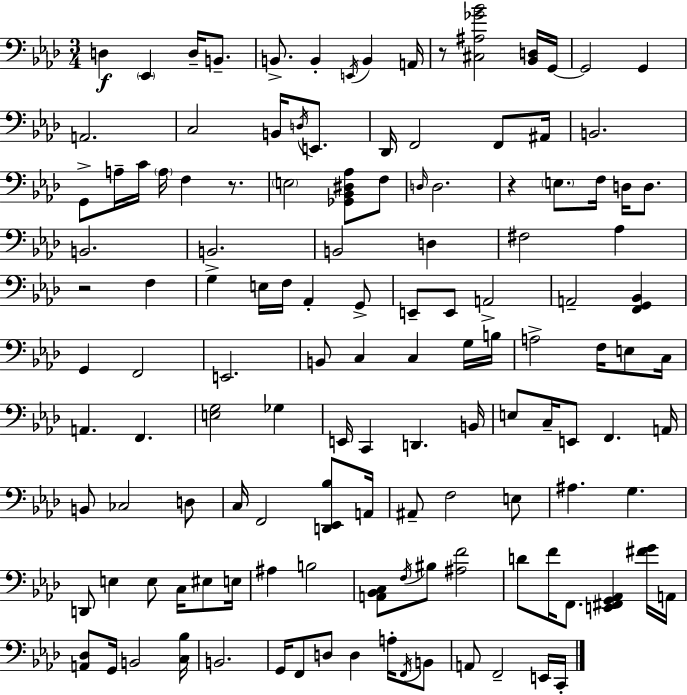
D3/q Eb2/q D3/s B2/e. B2/e. B2/q {E2/s} B2/q A2/s R/e [C#3,A#3,Gb4,Bb4]/h [Bb2,D3]/s G2/s G2/h G2/q A2/h. C3/h B2/s {D3/s} E2/e. Db2/s F2/h F2/e A#2/s B2/h. G2/e A3/s C4/s A3/s F3/q R/e. E3/h [Gb2,Bb2,D#3,Ab3]/e F3/e {D3/s} D3/h. R/q E3/e. F3/s D3/s D3/e. B2/h. B2/h. B2/h D3/q F#3/h Ab3/q R/h F3/q G3/q E3/s F3/s Ab2/q G2/e E2/e E2/e A2/h A2/h [F2,G2,Bb2]/q G2/q F2/h E2/h. B2/e C3/q C3/q G3/s B3/s A3/h F3/s E3/e C3/s A2/q. F2/q. [E3,G3]/h Gb3/q E2/s C2/q D2/q. B2/s E3/e C3/s E2/e F2/q. A2/s B2/e Cb3/h D3/e C3/s F2/h [D2,Eb2,Bb3]/e A2/s A#2/e F3/h E3/e A#3/q. G3/q. D2/e E3/q E3/e C3/s E#3/e E3/s A#3/q B3/h [A2,Bb2,C3]/e {F3/s} B#3/e [A#3,F4]/h D4/e F4/s F2/e. [E2,F#2,G2,Ab2]/q [F#4,G4]/s A2/s [A2,Db3]/e G2/s B2/h [C3,Bb3]/s B2/h. G2/s F2/e D3/e D3/q A3/s {F2/s} B2/e A2/e F2/h E2/s C2/s